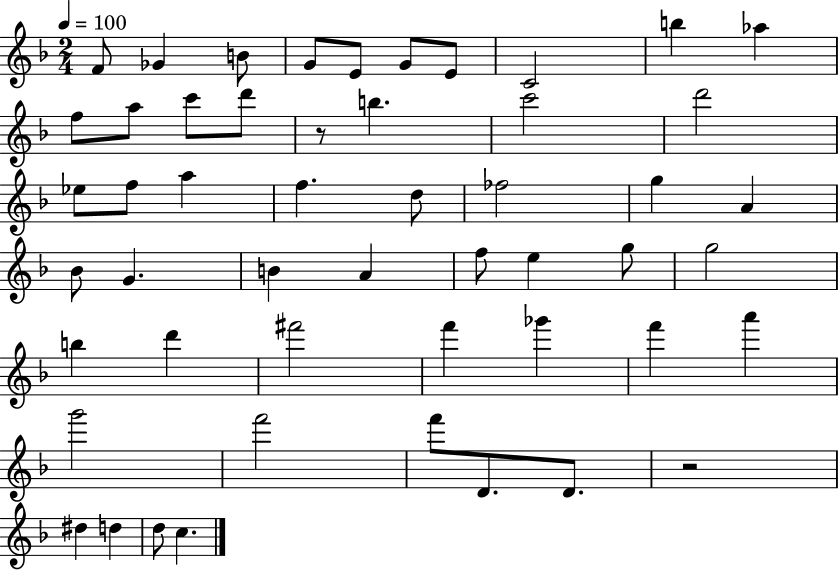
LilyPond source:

{
  \clef treble
  \numericTimeSignature
  \time 2/4
  \key f \major
  \tempo 4 = 100
  f'8 ges'4 b'8 | g'8 e'8 g'8 e'8 | c'2 | b''4 aes''4 | \break f''8 a''8 c'''8 d'''8 | r8 b''4. | c'''2 | d'''2 | \break ees''8 f''8 a''4 | f''4. d''8 | fes''2 | g''4 a'4 | \break bes'8 g'4. | b'4 a'4 | f''8 e''4 g''8 | g''2 | \break b''4 d'''4 | fis'''2 | f'''4 ges'''4 | f'''4 a'''4 | \break g'''2 | f'''2 | f'''8 d'8. d'8. | r2 | \break dis''4 d''4 | d''8 c''4. | \bar "|."
}